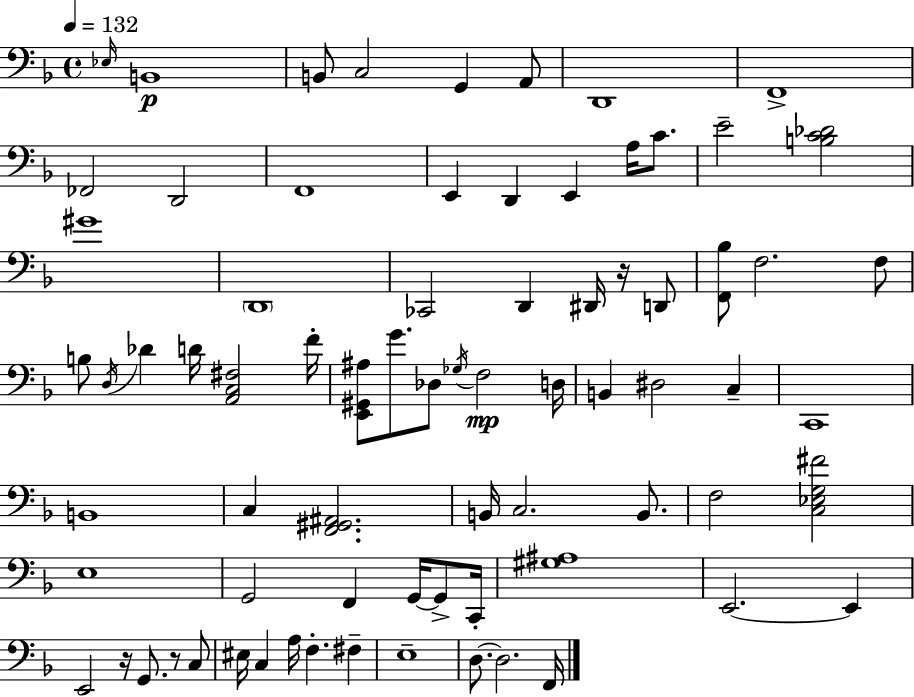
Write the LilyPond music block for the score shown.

{
  \clef bass
  \time 4/4
  \defaultTimeSignature
  \key f \major
  \tempo 4 = 132
  \grace { ees16 }\p b,1 | b,8 c2 g,4 a,8 | d,1 | f,1-> | \break fes,2 d,2 | f,1 | e,4 d,4 e,4 a16 c'8. | e'2-- <b c' des'>2 | \break gis'1 | \parenthesize d,1 | ces,2 d,4 dis,16 r16 d,8 | <f, bes>8 f2. f8 | \break b8 \acciaccatura { d16 } des'4 d'16 <a, c fis>2 f'16-. | <e, gis, ais>8 g'8. des8 \acciaccatura { ges16 }\mp f2 d16 | b,4 dis2 c4-- | c,1 | \break b,1 | c4 <f, gis, ais,>2. | b,16 c2. b,8. | f2 <c ees g fis'>2 | \break e1 | g,2 f,4 g,16~ g,8-> c,16-. | <gis ais>1 | e,2.~ e,4 | \break e,2 r16 g,8. r8 c8 | eis16 c4 a16 f4.-. fis4-- | e1-- | d8.~ d2. f,16 | \break \bar "|."
}